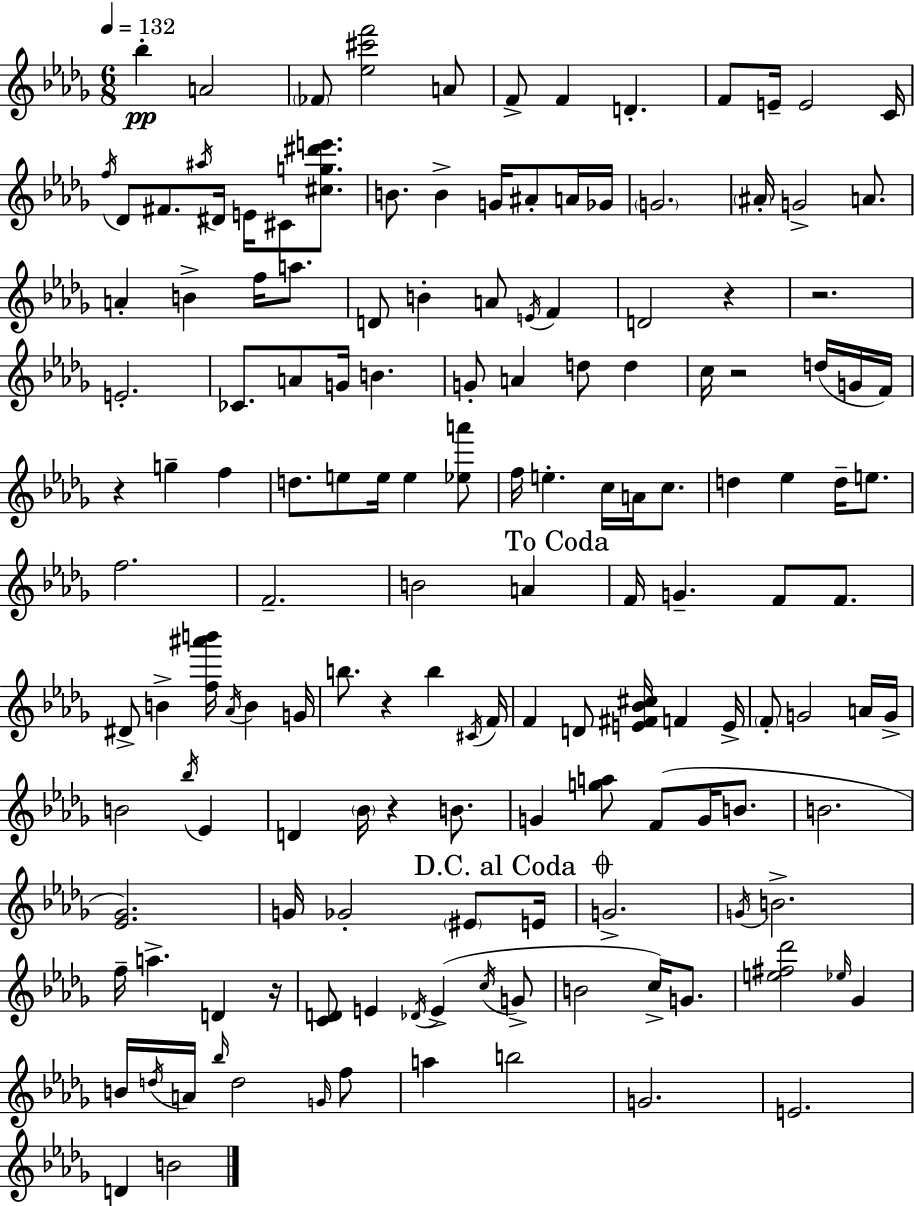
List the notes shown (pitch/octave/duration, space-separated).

Bb5/q A4/h Fb4/e [Eb5,C#6,F6]/h A4/e F4/e F4/q D4/q. F4/e E4/s E4/h C4/s {F5/s} Db4/e F#4/e. {A#5/s} D#4/s E4/s C#4/e [C#5,G5,D#6,E6]/e. B4/e. B4/q G4/s A#4/e A4/s Gb4/s G4/h. A#4/s G4/h A4/e. A4/q B4/q F5/s A5/e. D4/e B4/q A4/e {E4/s} F4/q D4/h R/q R/h. E4/h. Cb4/e. A4/e G4/s B4/q. G4/e A4/q D5/e D5/q C5/s R/h D5/s G4/s F4/s R/q G5/q F5/q D5/e. E5/e E5/s E5/q [Eb5,A6]/e F5/s E5/q. C5/s A4/s C5/e. D5/q Eb5/q D5/s E5/e. F5/h. F4/h. B4/h A4/q F4/s G4/q. F4/e F4/e. D#4/e B4/q [F5,A#6,B6]/s {Ab4/s} B4/q G4/s B5/e. R/q B5/q {C#4/s} F4/s F4/q D4/e [E4,F#4,Bb4,C#5]/s F4/q E4/s F4/e G4/h A4/s G4/s B4/h {Bb5/s} Eb4/q D4/q Bb4/s R/q B4/e. G4/q [G5,A5]/e F4/e G4/s B4/e. B4/h. [Eb4,Gb4]/h. G4/s Gb4/h E#4/e E4/s G4/h. {G4/s} B4/h. F5/s A5/q. D4/q R/s [C4,D4]/e E4/q {Db4/s} E4/q {C5/s} G4/e B4/h C5/s G4/e. [E5,F#5,Db6]/h {Eb5/s} Gb4/q B4/s {D5/s} A4/s {Bb5/s} D5/h {G4/s} F5/e A5/q B5/h G4/h. E4/h. D4/q B4/h